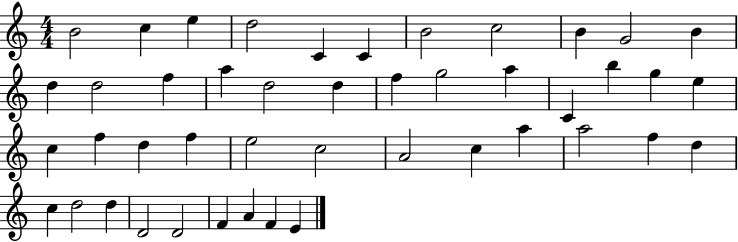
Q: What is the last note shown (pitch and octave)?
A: E4